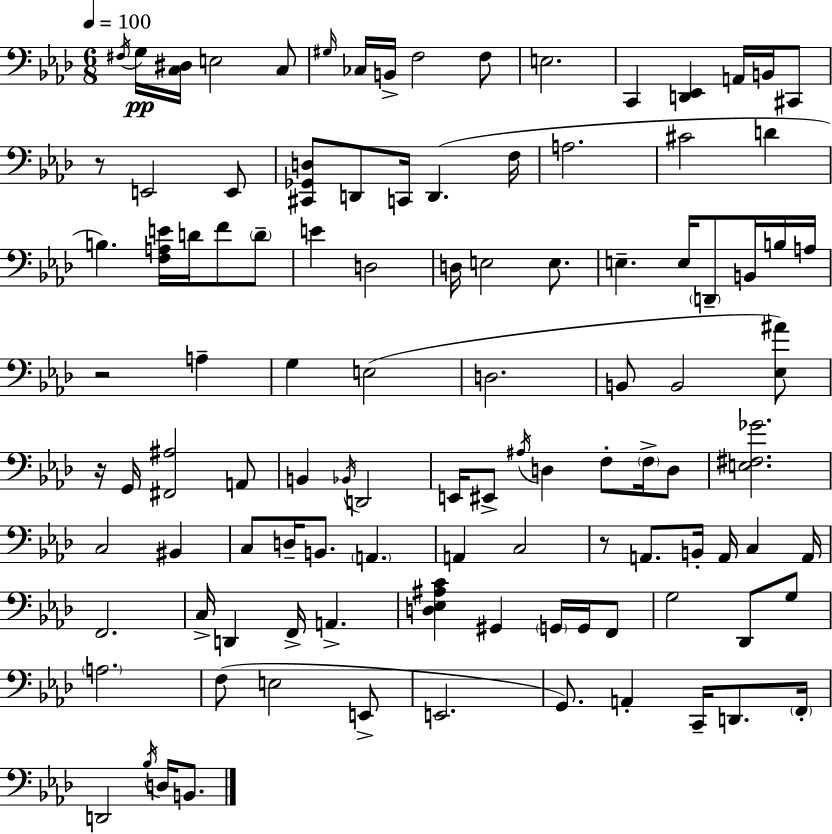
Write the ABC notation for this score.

X:1
T:
M:6/8
L:1/8
Q:1/4=100
K:Fm clef=bass
{/^F,/2} !pp!G,/2 [C,^D,]/2 =E,4 C, | {^G,/2} _C,/2 !accent!=B,,/2 F,4 F, | =E,6 | C,,2 [=D,,E,,]2 =A,,/2 =B,,/2 ^C,, |
z =E,,4 =E,, | [^C,,_G,,=D,] =D,, =C,,/2 (=D,,3 F,/2 | =A,6 | ^C4 =D2 |
=B,3) [F,=A,=E]/2 =D/2 F !tenuto!=D | =E2 =D,4 | =D,/2 =E,4 =E,3/2 | !tenuto!=E,3 =E,/2 !tenuto!=D,, =B,,/2 =B,/2 =A,/2 |
z4 !tenuto!=A,2 | G,2 (=E,4 | =D,6 | =B,, =B,,4 [E,^A]) |
z/2 G,,/2 [^F,,^A,]4 =A,, | =B,,2 {/_B,,/2} =D,,4 | =E,,/2 !accent!^E,, {/^A,/2} =D,2 .F, !accent!F,/2 =D, | [=E,^F,_G]6 |
C,4 ^B,,2 | C, !tenuto!=D,/2 =B,,3/2 =A,,3 | =A,,2 C,4 | z =A,,3/2 .=B,,/2 =A,,/2 C,2 =A,,/2 |
F,,6 | !accent!C,/2 =D,,2 !accent!F,,/2 !accent!=A,,3 | [=D,E,^A,C]2 ^G,,2 =G,,/2 =G,,/2 F,, | G,4 D,, G, |
=A,6 | (F, =E,4 !accent!=E,, | =E,,6 | G,,3/2) .=A,,2 !tenuto!C,,/2 =D,,3/2 .F,,/2 |
=D,,4 {/B,/2} =D,/2 =B,,3/2 |]